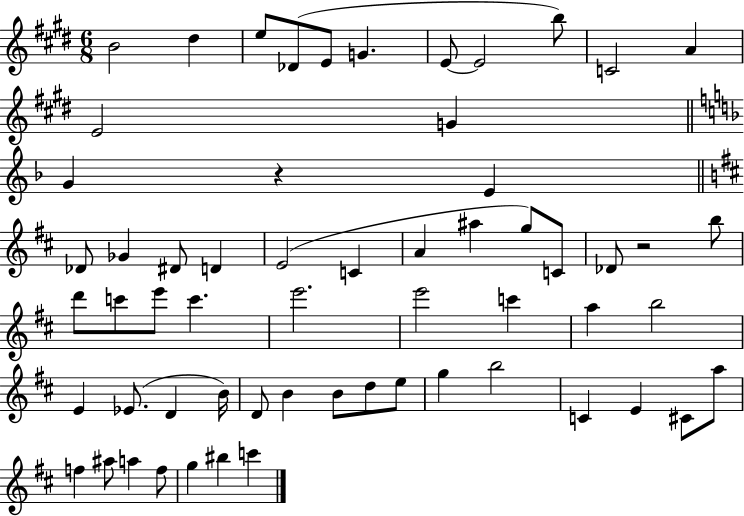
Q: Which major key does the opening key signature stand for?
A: E major